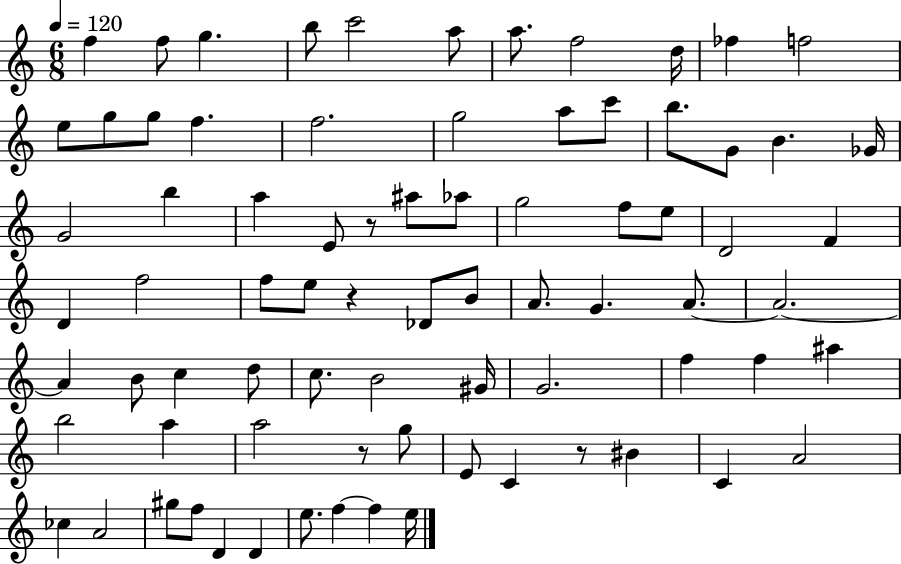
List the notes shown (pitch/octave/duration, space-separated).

F5/q F5/e G5/q. B5/e C6/h A5/e A5/e. F5/h D5/s Fb5/q F5/h E5/e G5/e G5/e F5/q. F5/h. G5/h A5/e C6/e B5/e. G4/e B4/q. Gb4/s G4/h B5/q A5/q E4/e R/e A#5/e Ab5/e G5/h F5/e E5/e D4/h F4/q D4/q F5/h F5/e E5/e R/q Db4/e B4/e A4/e. G4/q. A4/e. A4/h. A4/q B4/e C5/q D5/e C5/e. B4/h G#4/s G4/h. F5/q F5/q A#5/q B5/h A5/q A5/h R/e G5/e E4/e C4/q R/e B#4/q C4/q A4/h Cb5/q A4/h G#5/e F5/e D4/q D4/q E5/e. F5/q F5/q E5/s